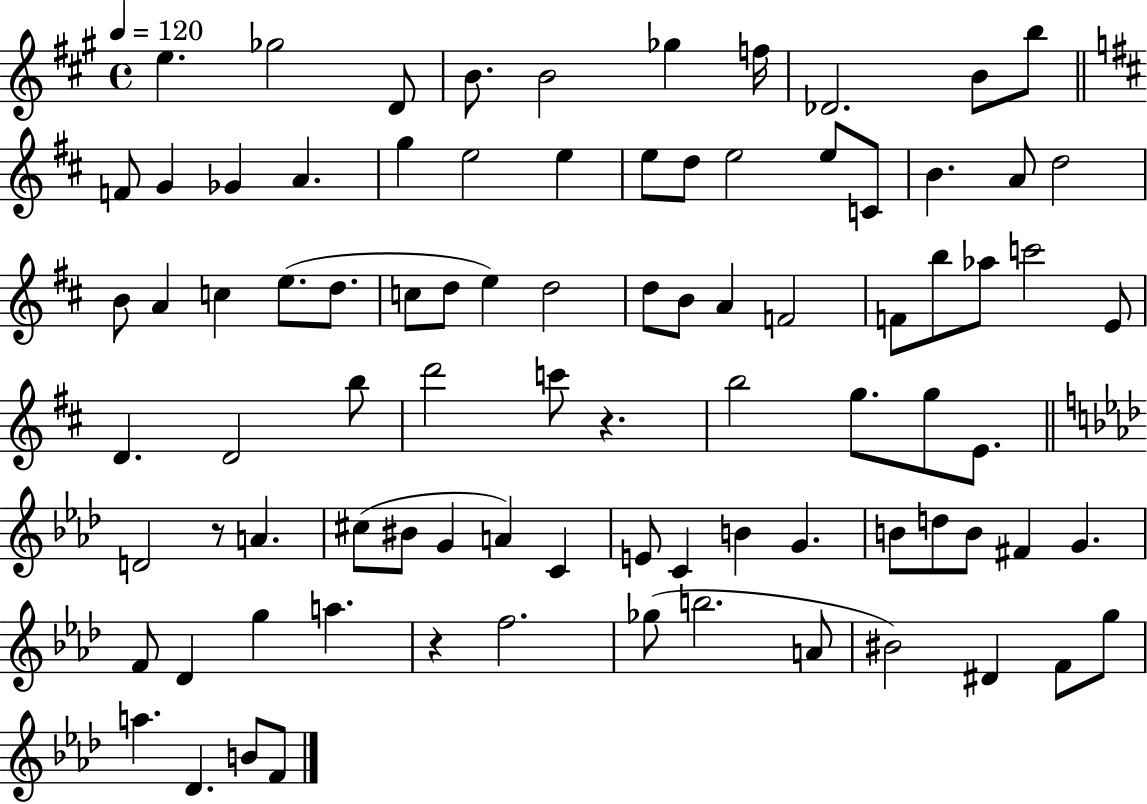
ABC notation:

X:1
T:
M:C
L:1/8
Q:1/4=120
K:A
e3 _g4 D | B3/2 B4 _g2 =f/2 | _D6 B b ||
K:D
=F G2 _G2 A3 | g2 e4 e2 | e d e4 e =C | B3 A d4 |
B A2 =c2 (e3/2 d3/2 | =c d e2) d4 | d B A2 =F4 | =F b _a =c'4 E |
D3 D4 b | d'4 =c' z3 | b4 g3/2 g E3/2 ||
K:Ab
=D4 z =A3 | (^c ^B G2 =A2) =C2 | =E C2 =B2 G3 | =B =d =B ^F2 G3 |
F D2 g2 =a3 | z2 f6 | (_g =b6 =A | ^B4) ^D2 F g |
=a3 D3 =B F |]